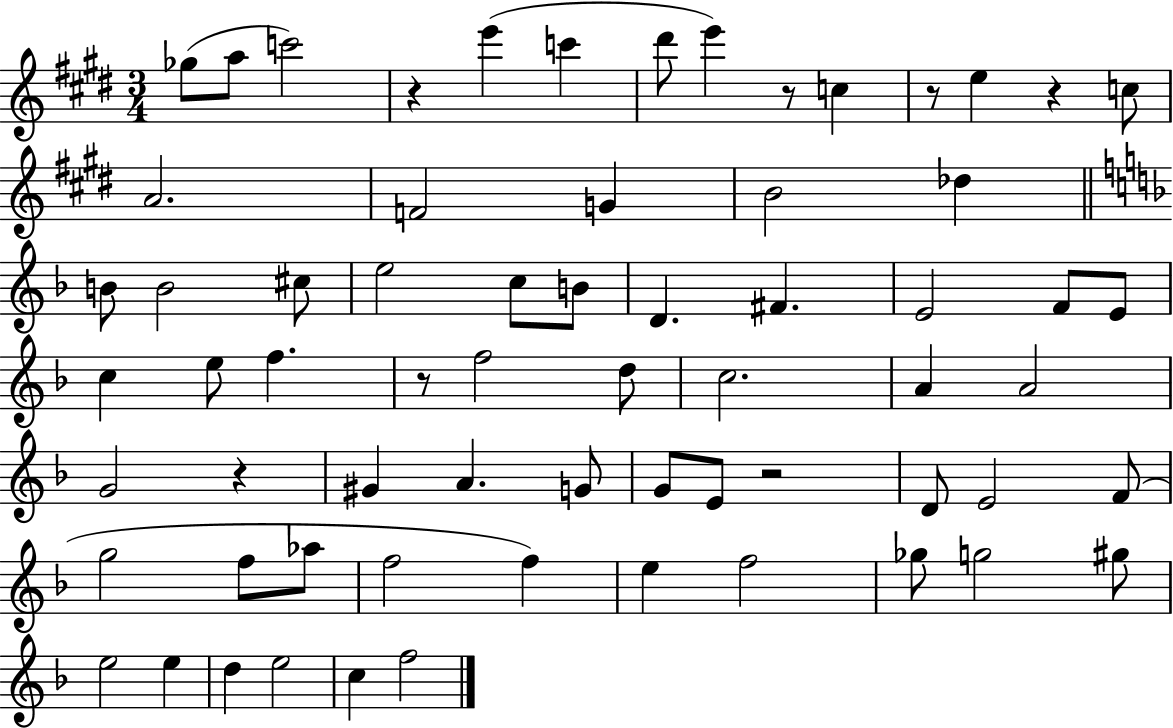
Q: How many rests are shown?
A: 7